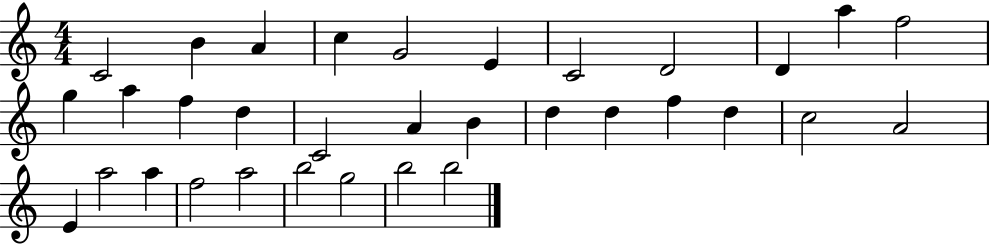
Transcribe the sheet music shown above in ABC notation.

X:1
T:
M:4/4
L:1/8
K:C
C4 B2 A2 | c2 G4 E2 | C4 D4 | D2 a2 f4 |
g2 a2 f2 d2 | C4 A2 B2 | d2 d2 f2 d2 | c4 A4 |
E2 a4 a2 | f4 a4 | b4 g4 | b4 b4 |]